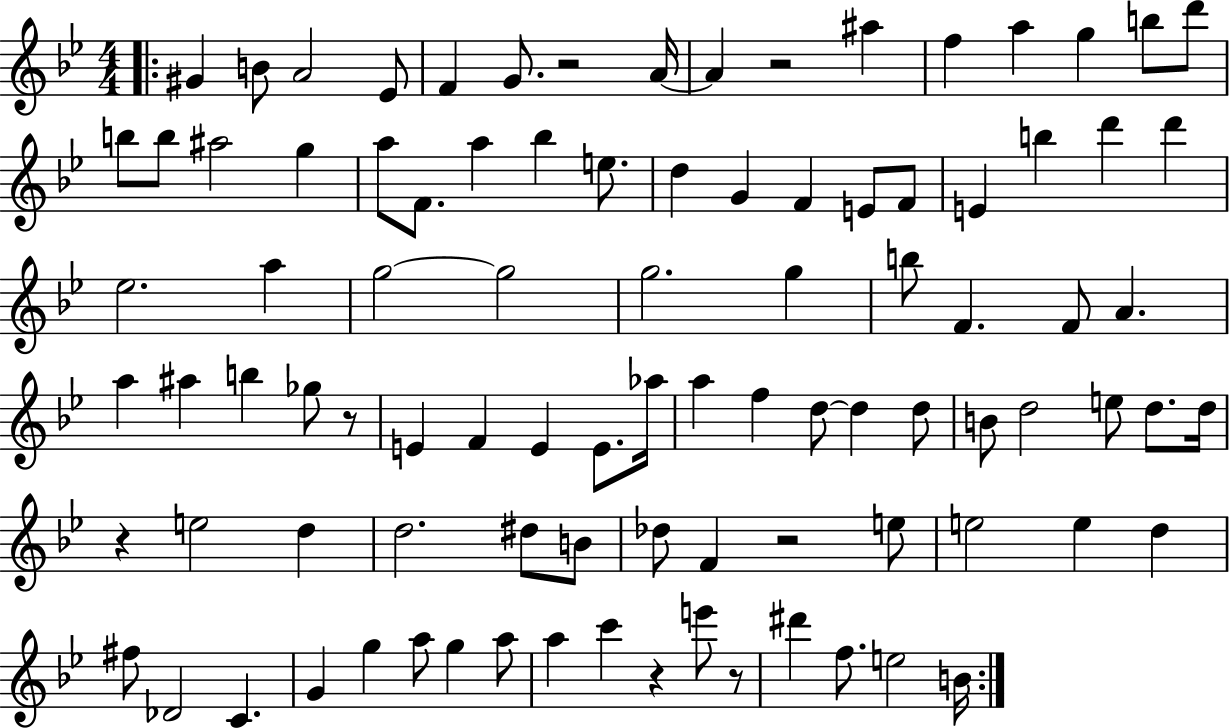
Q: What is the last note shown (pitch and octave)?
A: B4